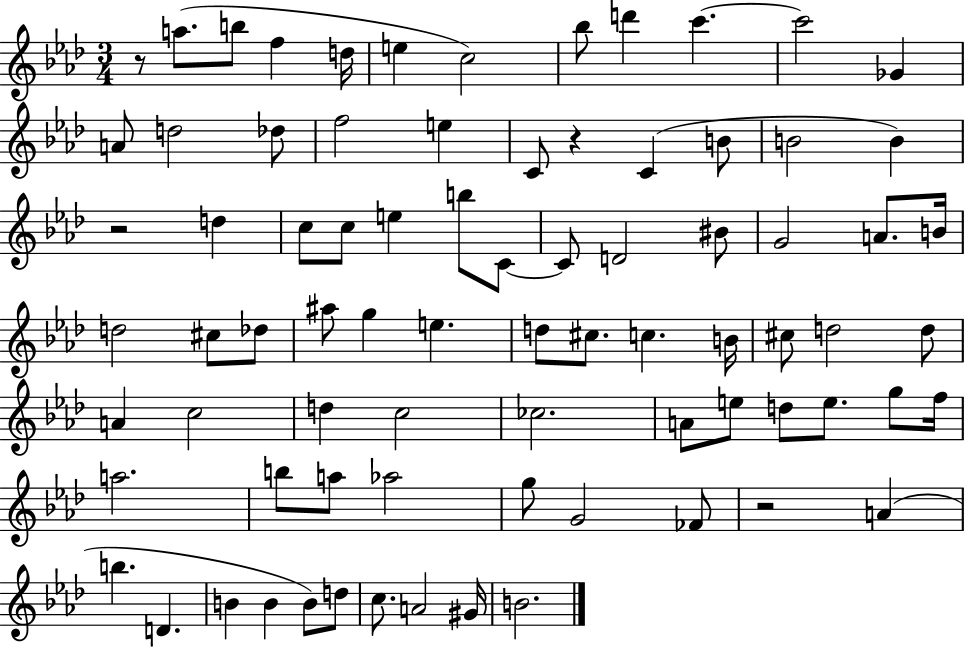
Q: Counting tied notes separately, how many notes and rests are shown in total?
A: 79